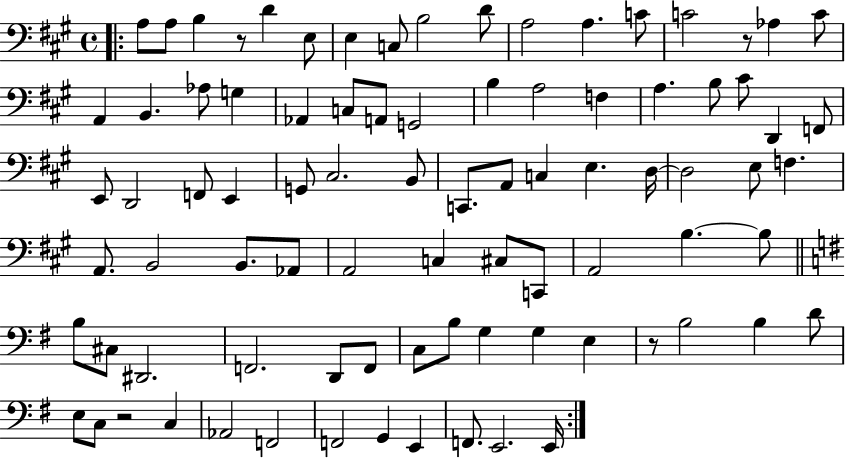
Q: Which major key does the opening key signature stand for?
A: A major